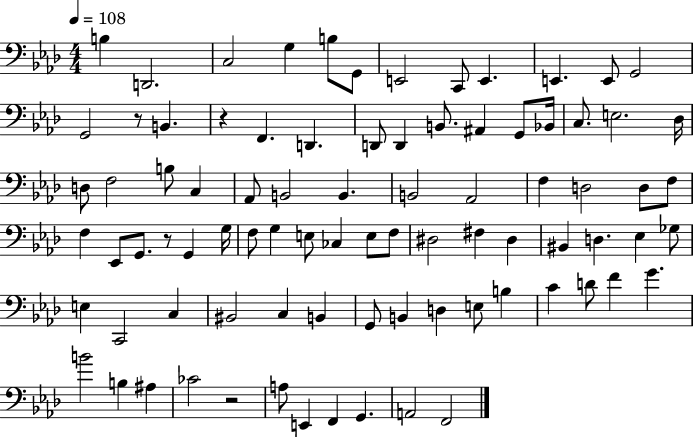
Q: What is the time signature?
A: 4/4